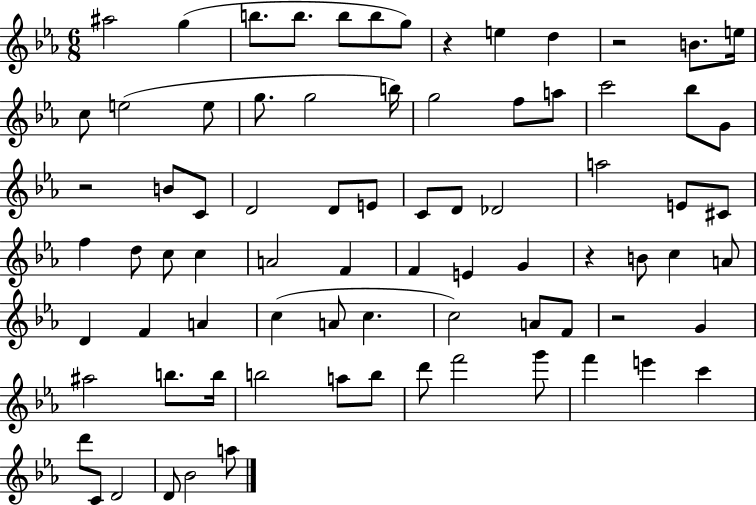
A#5/h G5/q B5/e. B5/e. B5/e B5/e G5/e R/q E5/q D5/q R/h B4/e. E5/s C5/e E5/h E5/e G5/e. G5/h B5/s G5/h F5/e A5/e C6/h Bb5/e G4/e R/h B4/e C4/e D4/h D4/e E4/e C4/e D4/e Db4/h A5/h E4/e C#4/e F5/q D5/e C5/e C5/q A4/h F4/q F4/q E4/q G4/q R/q B4/e C5/q A4/e D4/q F4/q A4/q C5/q A4/e C5/q. C5/h A4/e F4/e R/h G4/q A#5/h B5/e. B5/s B5/h A5/e B5/e D6/e F6/h G6/e F6/q E6/q C6/q D6/e C4/e D4/h D4/e Bb4/h A5/e